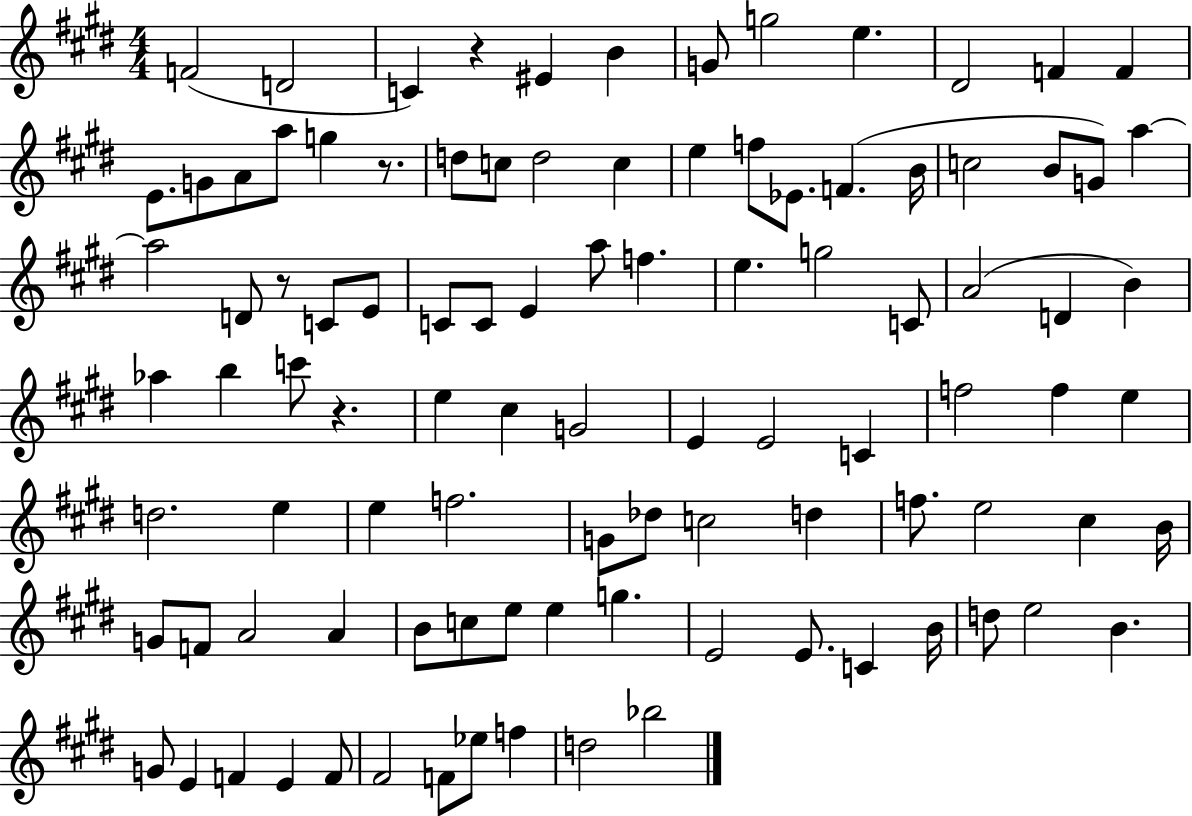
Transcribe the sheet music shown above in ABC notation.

X:1
T:
M:4/4
L:1/8
K:E
(=F4 =D4 | =C2) z2 ^E2 B2 | =G =g4 e3 | D4 =F2 =F2 |
E3/2 =G A a =g2 z3/2 | =d =c =d4 =c2 | e2 =f _E3/2 (=F3 B/2 | =c4 B =G) a2- |
a4 =D z =C E | =C =C E2 a =f3 | e3 =g4 =C | (A4 =D2 B2) |
_a2 b2 =c' z3 | e2 c2 =G4 | E2 E4 =C2 | =f4 =f2 e2 |
=d6 e2 | e2 =f6 | =G _d =c4 =d2 | =f3/2 e4 c2 B/2 |
=G =F A4 A2 | B =c e e2 =g3 | E4 E3/2 =C2 B/2 | =d e4 B3 |
=G E2 =F2 E2 =F | F4 =F _e =f2 | =d4 _b4 |]